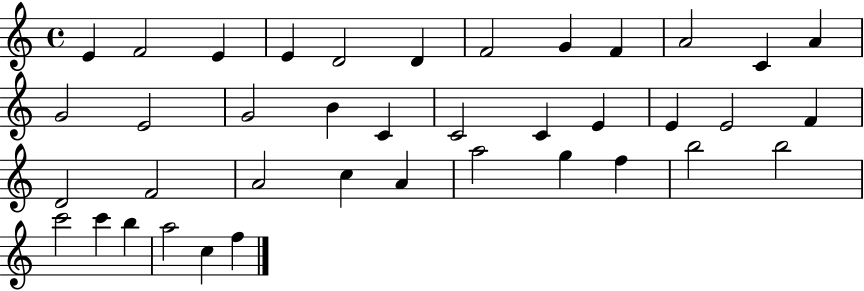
{
  \clef treble
  \time 4/4
  \defaultTimeSignature
  \key c \major
  e'4 f'2 e'4 | e'4 d'2 d'4 | f'2 g'4 f'4 | a'2 c'4 a'4 | \break g'2 e'2 | g'2 b'4 c'4 | c'2 c'4 e'4 | e'4 e'2 f'4 | \break d'2 f'2 | a'2 c''4 a'4 | a''2 g''4 f''4 | b''2 b''2 | \break c'''2 c'''4 b''4 | a''2 c''4 f''4 | \bar "|."
}